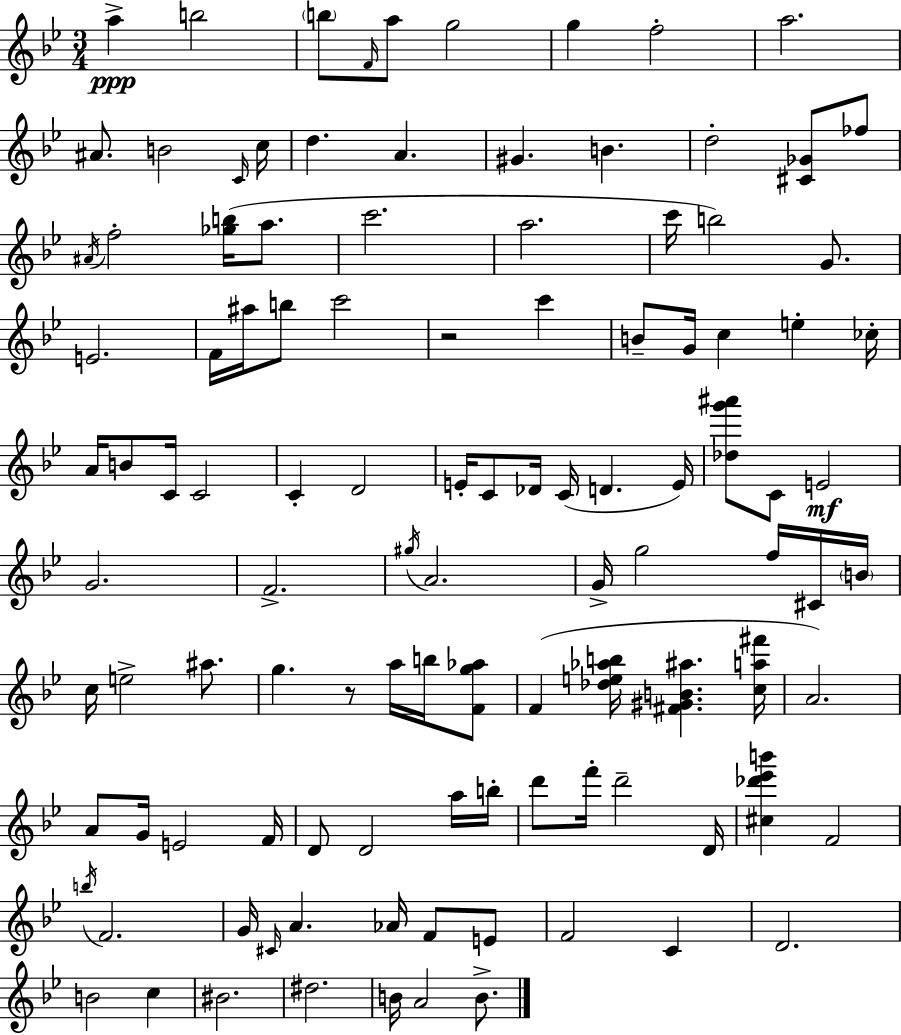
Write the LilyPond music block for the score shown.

{
  \clef treble
  \numericTimeSignature
  \time 3/4
  \key bes \major
  a''4->\ppp b''2 | \parenthesize b''8 \grace { f'16 } a''8 g''2 | g''4 f''2-. | a''2. | \break ais'8. b'2 \grace { c'16 } c''16 | d''4. a'4. | gis'4. b'4. | d''2-. <cis' ges'>8 fes''8 | \break \acciaccatura { ais'16 } f''2-. <ges'' b''>16( a''8. | c'''2. | a''2. | c'''16 b''2) g'8. | \break e'2. | f'16 ais''16 b''8 c'''2 | r2 c'''4 | b'8-- g'16 c''4 e''4-. ces''16-. | \break a'16 b'8 c'16 c'2 | c'4-. d'2 | e'16-. c'8 des'16 c'16( d'4. e'16) | <des'' g''' ais'''>8 c'8 e'2\mf | \break g'2. | f'2.-> | \acciaccatura { gis''16 } a'2. | g'16-> g''2 f''16 cis'16 \parenthesize b'16 | \break c''16 e''2-> ais''8. | g''4. r8 a''16 b''16 <f' g'' aes''>8 | f'4( <des'' e'' aes'' b''>16 <fis' gis' b' ais''>4. <c'' a'' fis'''>16 | a'2.) | \break a'8 g'16 e'2 f'16 | d'8 d'2 a''16 b''16-. | d'''8 f'''16-. d'''2-- d'16 | <cis'' des''' ees''' b'''>4 f'2 | \break \acciaccatura { b''16 } f'2. | g'16 \grace { cis'16 } a'4. aes'16 f'8 e'8 | f'2 c'4 | d'2. | \break b'2 c''4 | bis'2. | dis''2. | b'16 a'2 b'8.-> | \break \bar "|."
}